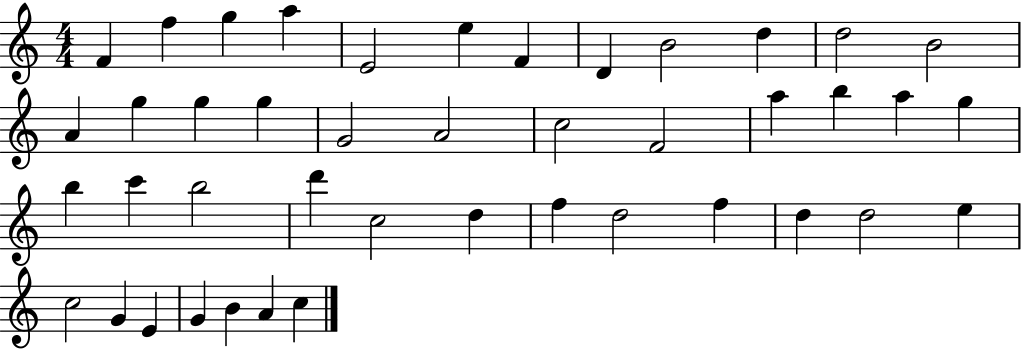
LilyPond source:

{
  \clef treble
  \numericTimeSignature
  \time 4/4
  \key c \major
  f'4 f''4 g''4 a''4 | e'2 e''4 f'4 | d'4 b'2 d''4 | d''2 b'2 | \break a'4 g''4 g''4 g''4 | g'2 a'2 | c''2 f'2 | a''4 b''4 a''4 g''4 | \break b''4 c'''4 b''2 | d'''4 c''2 d''4 | f''4 d''2 f''4 | d''4 d''2 e''4 | \break c''2 g'4 e'4 | g'4 b'4 a'4 c''4 | \bar "|."
}